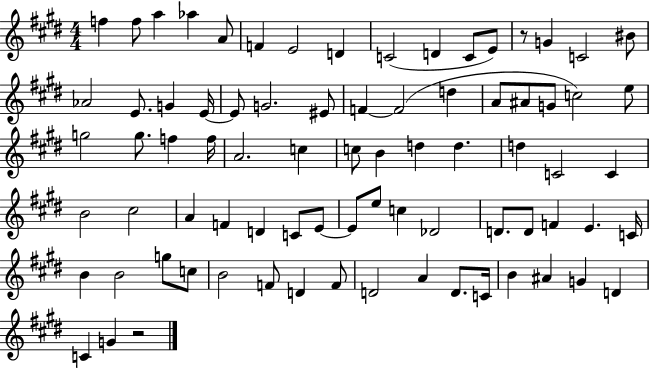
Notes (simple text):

F5/q F5/e A5/q Ab5/q A4/e F4/q E4/h D4/q C4/h D4/q C4/e E4/e R/e G4/q C4/h B#4/e Ab4/h E4/e. G4/q E4/s E4/e G4/h. E#4/e F4/q F4/h D5/q A4/e A#4/e G4/e C5/h E5/e G5/h G5/e. F5/q F5/s A4/h. C5/q C5/e B4/q D5/q D5/q. D5/q C4/h C4/q B4/h C#5/h A4/q F4/q D4/q C4/e E4/e E4/e E5/e C5/q Db4/h D4/e. D4/e F4/q E4/q. C4/s B4/q B4/h G5/e C5/e B4/h F4/e D4/q F4/e D4/h A4/q D4/e. C4/s B4/q A#4/q G4/q D4/q C4/q G4/q R/h